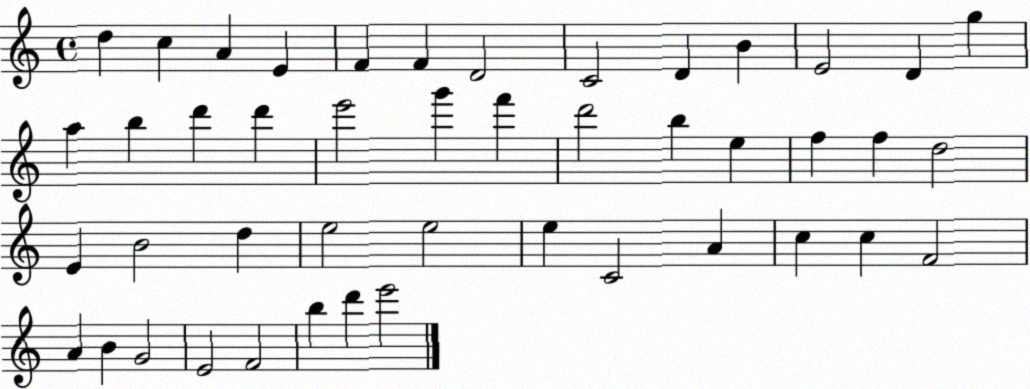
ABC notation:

X:1
T:
M:C
L:1/8
K:C
d2 c2 A2 E2 | F2 F2 D4 | C4 D2 B2 | E4 D2 g2 |
a2 b2 d'2 d'2 | e'4 g'2 f'2 | d'4 b2 e2 | f2 f2 d4 |
E2 B4 d2 | e4 e4 | e2 C4 A2 | c2 c2 F4 |
A2 B2 G4 | E4 F4 | b2 d'2 e'4 |]